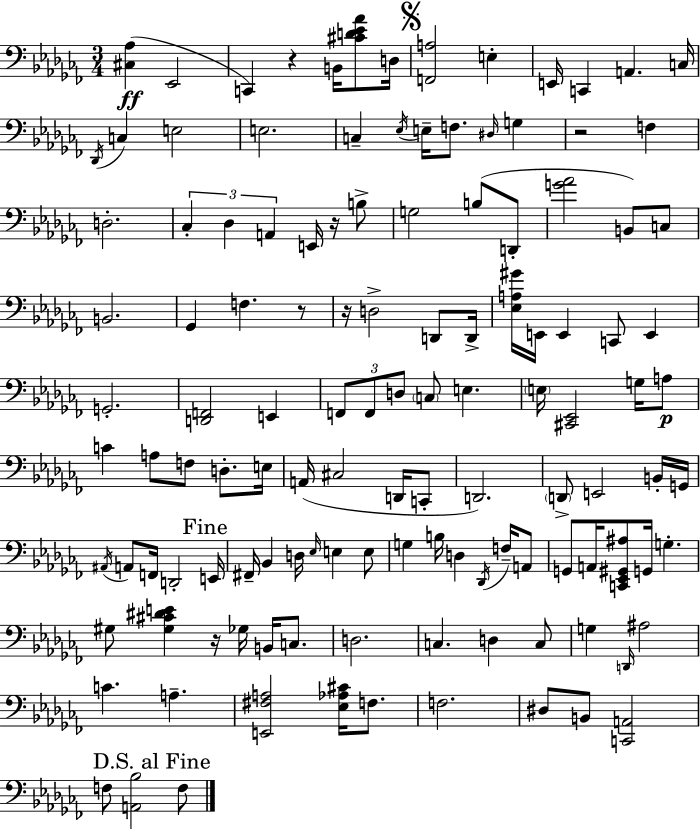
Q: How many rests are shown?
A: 6